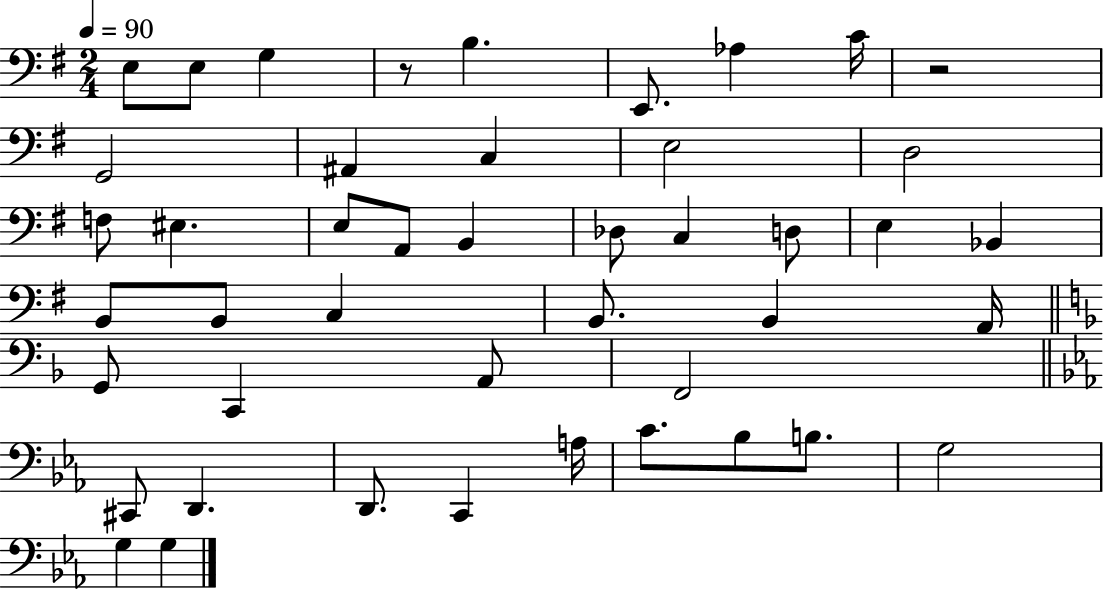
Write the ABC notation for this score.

X:1
T:
M:2/4
L:1/8
Q:1/4=90
K:G clef=bass
E, E, G,2 | z B,3 | E,,3/2 _A,2 C/2 | z4 |
G,,4 | ^A,,2 C,2 | E,4 | D,4 |
=F, ^E,3 | E, A,, B,,2 | _D, C,2 =D, | E,2 _B,,2 |
B,, B,, C,2 | B,,3/2 B,,2 A,,/2 ||
K:F clef=bass
G,, C,,2 A,, | F,,4 ||
K:Eb clef=bass
^C,, D,,3 | D,,3/2 C,,2 =A,/2 | C3/2 B, =B,3/2 | G,4 |
G,2 G,2 |]